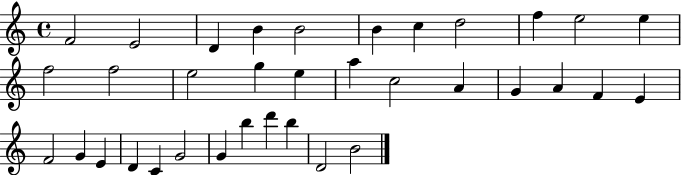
X:1
T:
M:C
L:1/8
K:C
F4 E4 | D2 B2 B4 | B2 c2 d4 | f2 e4 e2 |
f4 f4 | e4 g2 e2 | a2 c4 A2 | G2 A2 F2 E2 |
F4 G2 E2 | D2 C2 G4 | G2 b2 d'2 b2 | D4 B4 |]